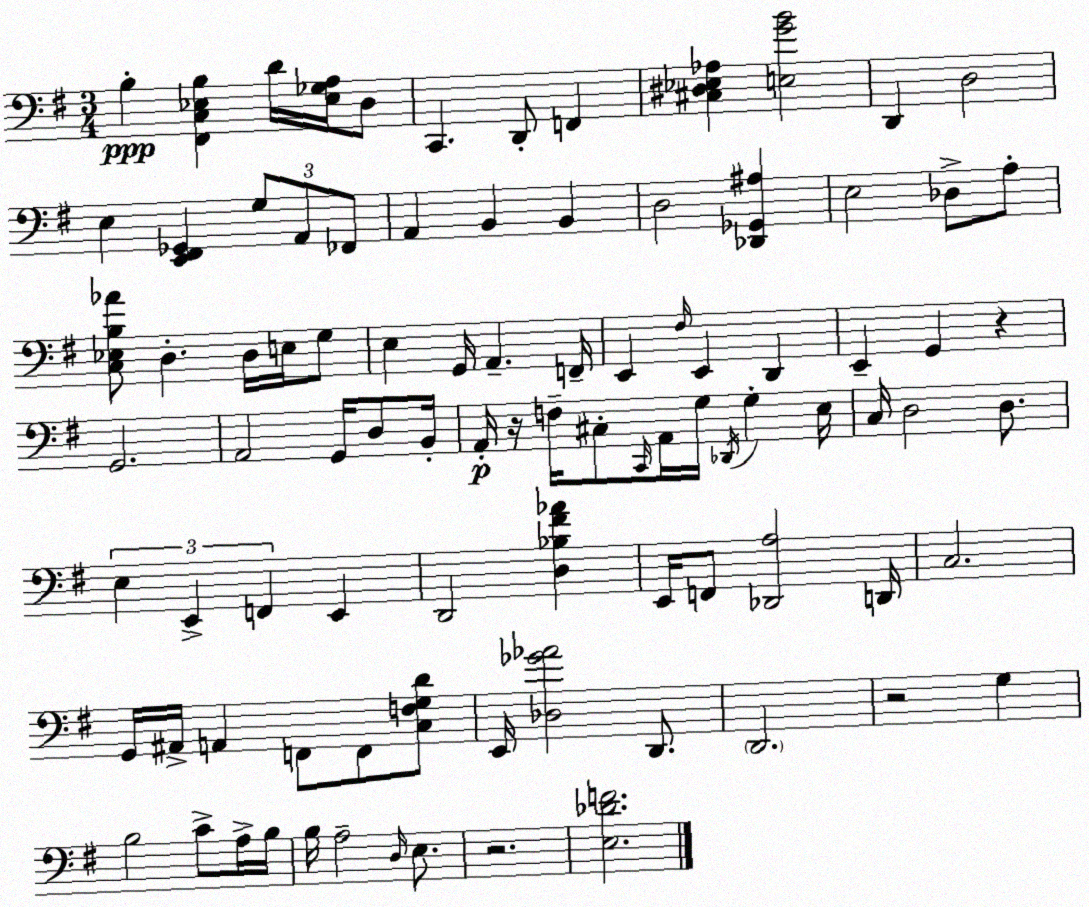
X:1
T:
M:3/4
L:1/8
K:Em clef=bass
!ppp!.B,2 [F,,C,_E,B,]2 D/2 [_E,_G,A,]/2 D, | C,,3 .D,, =F,,2 | [^C,^D,_E,_A,]2 [=E,GB]4 | D,,2 D,4 |
E,2 [E,,F,,_G,,]2 (3=G, A,, _F,, | A,,2 B,,2 B,,2 | D,4 [_D,,_G,,^A,]2 | E,4 !accent!_D, .A, |
[C,_E,B,_A] .D,3 D,/2 =E,/2 G, | E,2 G,,/2 !tenuto!A,,3 !tenuto!=F,,/2 | E,,2 {F,/2} E,,2 D,,2 | !tenuto!E,,2 G,,2 z2 |
G,,6 | A,,4 G,,/2 D, .B,,/2 | !p!.A,,/2 z/2 !tenuto!=F,/2 .^C, {=C,,/2} A,,/2 G,/2 {/_D,,/2} .G,2 E,/2 | C,/2 D,4 D,3/2 |
(3E,2 !accent!E,,2 =F,,2 E,,2 | D,,4 [D,_B,F_A]2 | E,,/2 =F,, [_D,,A,]4 =D,,/2 | C,6 |
G,,/2 !accent!^A,,/2 =A,,2 =F,, =F,, [C,=F,G,D] | E,,/2 [_D,_G_A]4 =D,,3/2 | D,,6 | z4 G,2 |
B,4 !accent!C !accent!A,/2 B,/2 | B,/2 !tenuto!A,4 {D,/2} E,3/2 | z6 | [E,_D=F]6 |]